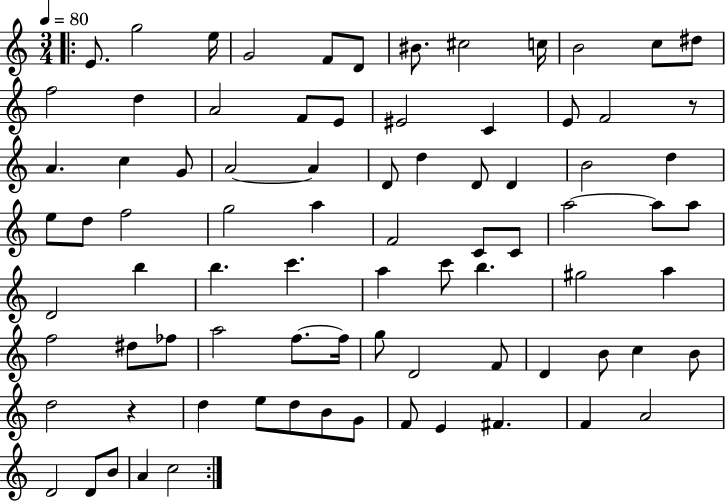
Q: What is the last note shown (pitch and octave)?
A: C5